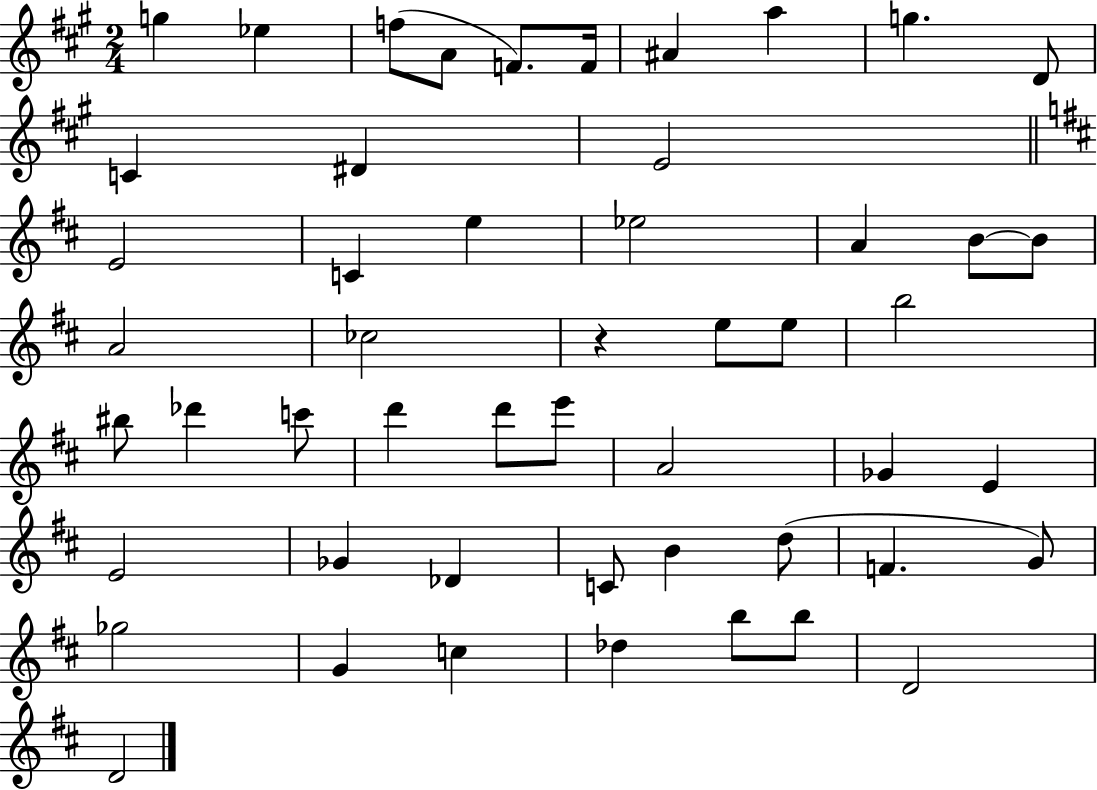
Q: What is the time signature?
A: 2/4